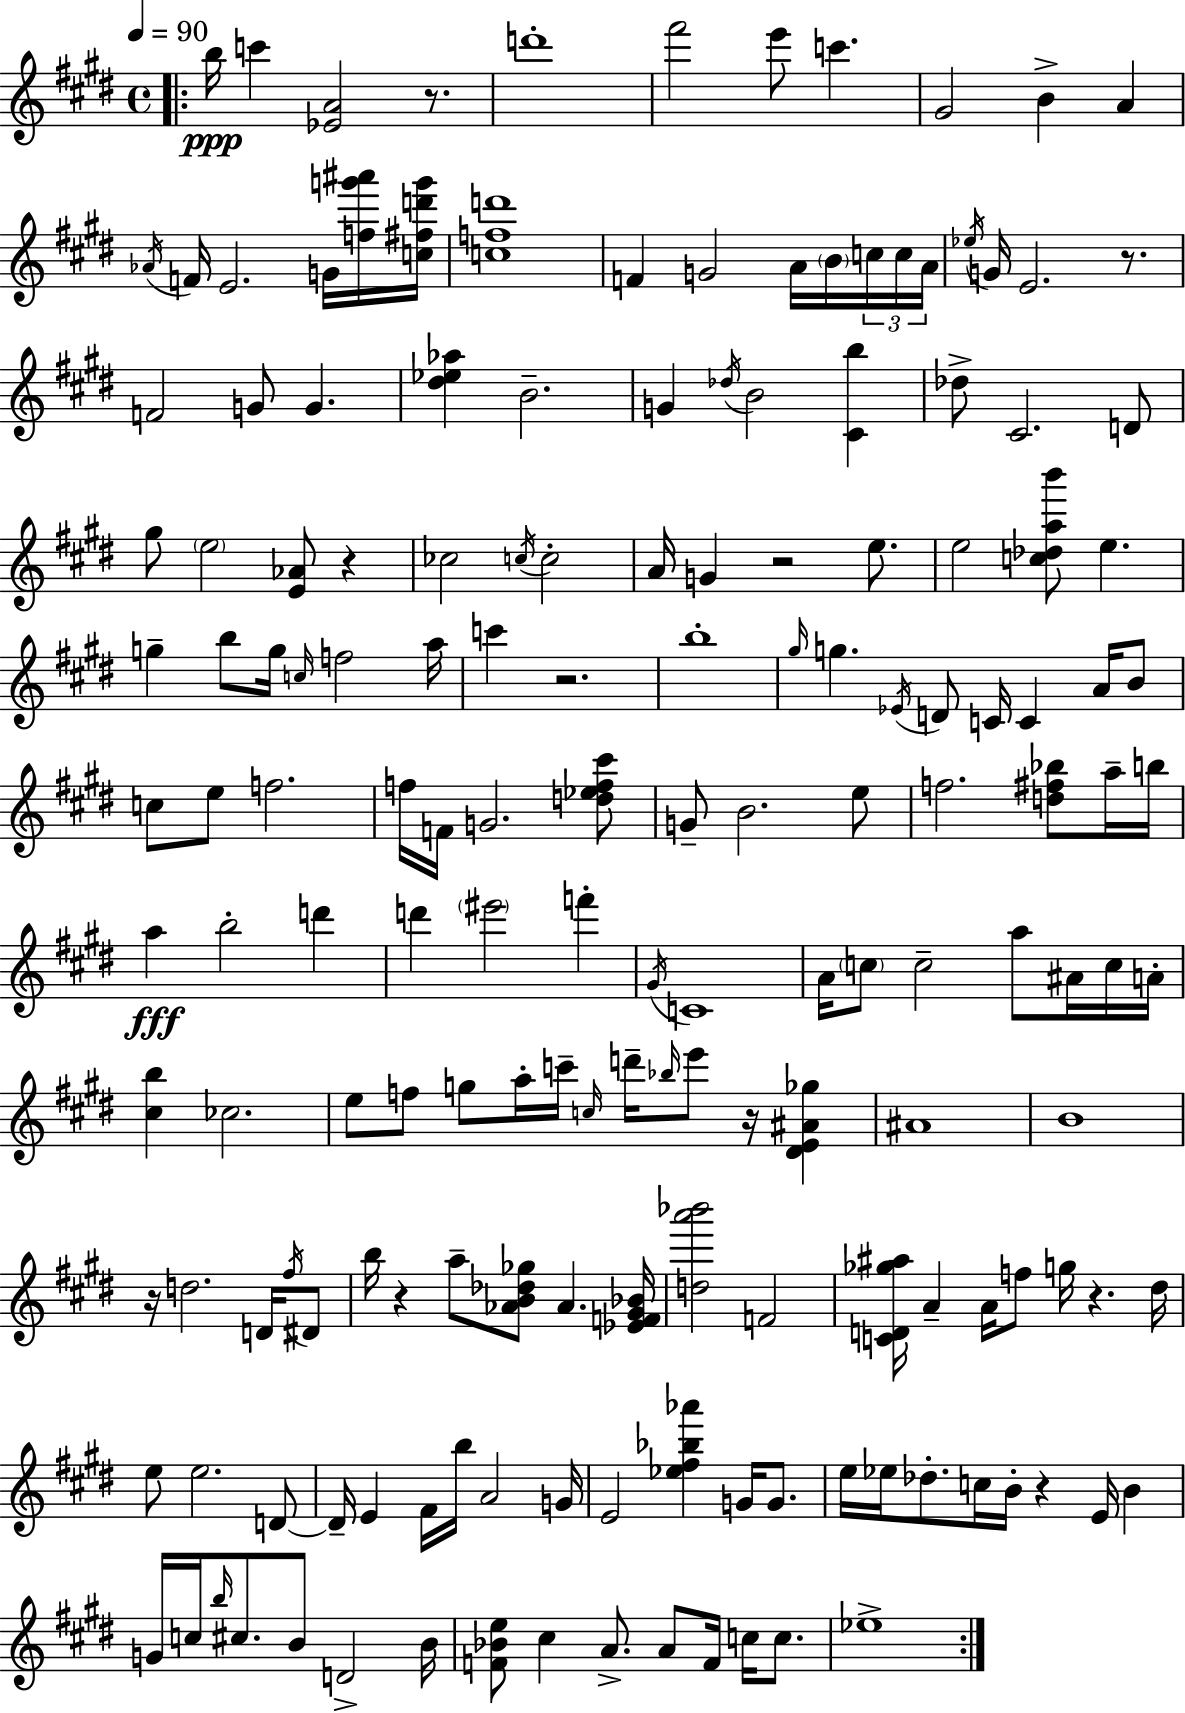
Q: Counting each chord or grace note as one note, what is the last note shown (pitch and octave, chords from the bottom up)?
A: Eb5